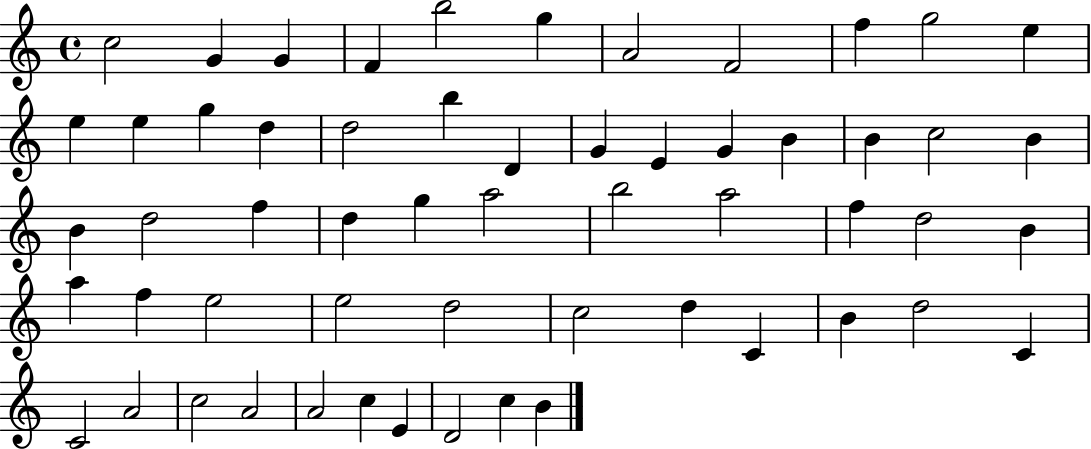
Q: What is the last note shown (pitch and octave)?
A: B4